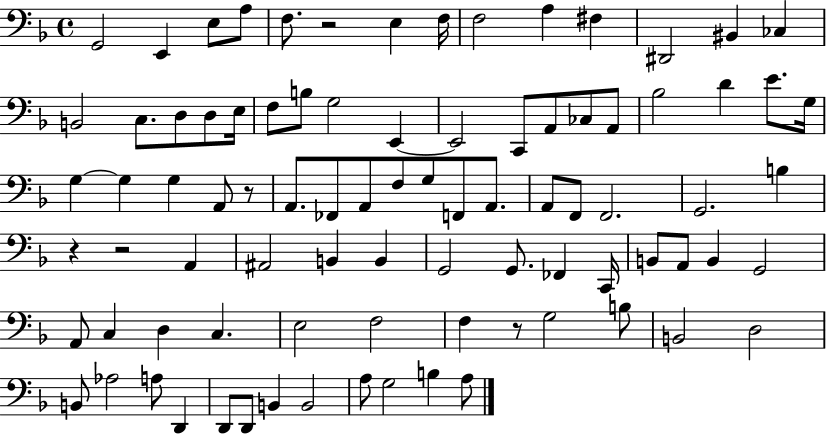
X:1
T:
M:C
L:1/8
K:F clef=bass
G,,4 E,,2 E, A, | F,3/2 z4 E,2 F,/2 | F,4 A,2 ^F,2 | ^D,,4 ^B,,2 _C,2 |
=B,,4 C,3/2 D, D, E,/2 | F, =B, G,4 E,,2- | E,,4 C,, A,, _C, A,, | B,4 D2 E3/2 G,/2 |
G,2- G,2 G,2 A,, z | A,,3/2 _F,, A,, =F, G, =F,, A,,3/2 | A,, F,, F,,6 | G,,6 =B,2 |
z2 z4 A,,2 | ^A,,4 =B,,2 =B,,2 | G,,4 G,,3/2 _F,,2 C,,/2 | =B,, A,, =B,,2 G,,4 |
A,, C,2 D,2 C,3 | E,4 F,4 | F,2 z G,4 =B, | =B,,4 D,4 |
=B,, _A,4 =A, D,,2 | D,, D,, =B,,2 =B,,4 | A, G,4 =B,2 A, |]